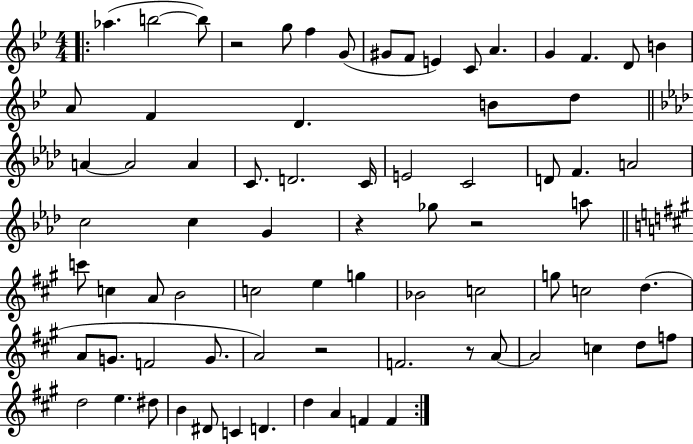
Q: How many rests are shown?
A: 5